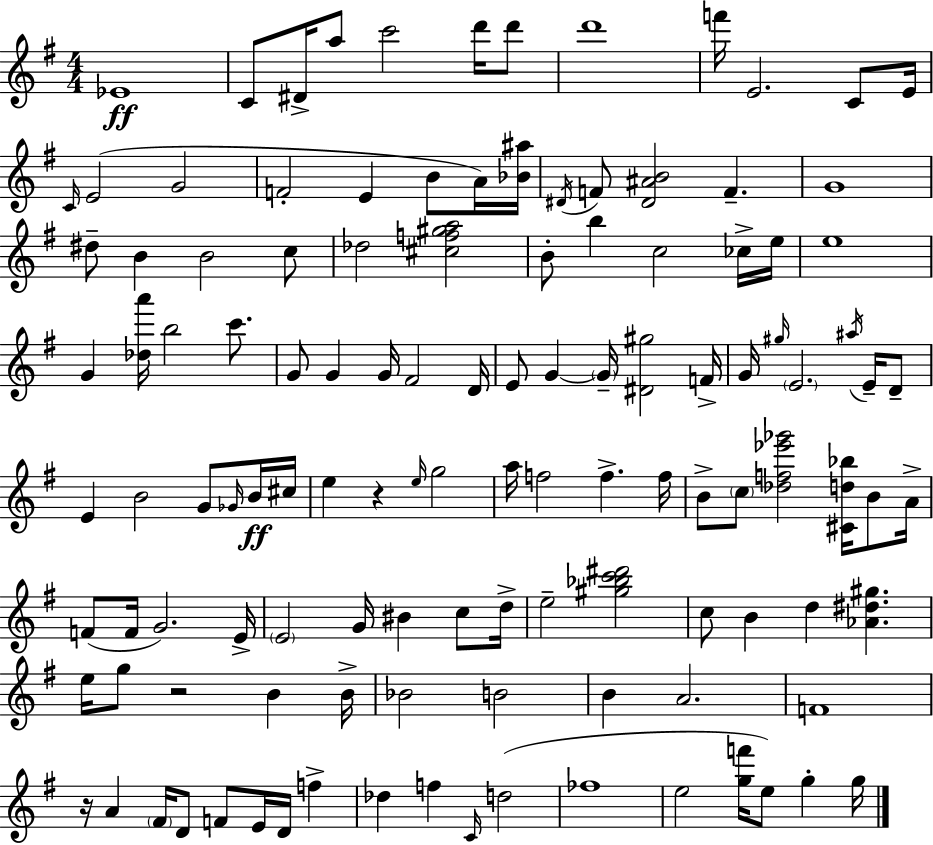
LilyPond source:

{
  \clef treble
  \numericTimeSignature
  \time 4/4
  \key e \minor
  ees'1\ff | c'8 dis'16-> a''8 c'''2 d'''16 d'''8 | d'''1 | f'''16 e'2. c'8 e'16 | \break \grace { c'16 } e'2( g'2 | f'2-. e'4 b'8 a'16) <bes' ais''>16 | \acciaccatura { dis'16 } f'8 <dis' ais' b'>2 f'4.-- | g'1 | \break dis''8-- b'4 b'2 c''8 | des''2 <cis'' f'' gis'' a''>2 | b'8-. b''4 c''2 ces''16-> e''16 | e''1 | \break g'4 <des'' a'''>16 b''2 c'''8. | g'8 g'4 g'16 fis'2 d'16 | e'8 g'4~ \parenthesize g'16-- <dis' gis''>2 f'16-> | g'16 \grace { gis''16 } \parenthesize e'2. \acciaccatura { ais''16 } e'16-- d'8-- | \break e'4 b'2 g'8 \grace { ges'16 }\ff b'16 cis''16 | e''4 r4 \grace { e''16 } g''2 | a''16 f''2 f''4.-> f''16 | b'8-> \parenthesize c''8 <des'' f'' ees''' ges'''>2 <cis' d'' bes''>16 b'8 a'16-> | \break f'8( f'16 g'2.) e'16-> | \parenthesize e'2 g'16 bis'4 c''8 d''16-> | e''2-- <gis'' bes'' c''' dis'''>2 | c''8 b'4 d''4 <aes' dis'' gis''>4. | \break e''16 g''8 r2 b'4 b'16-> | bes'2 b'2 | b'4 a'2. | f'1 | \break r16 a'4 \parenthesize fis'16 d'8 f'8 e'16 d'16 f''4-> | des''4 f''4 \grace { c'16 } d''2( | fes''1 | e''2 <g'' f'''>16 e''8) g''4-. g''16 | \break \bar "|."
}